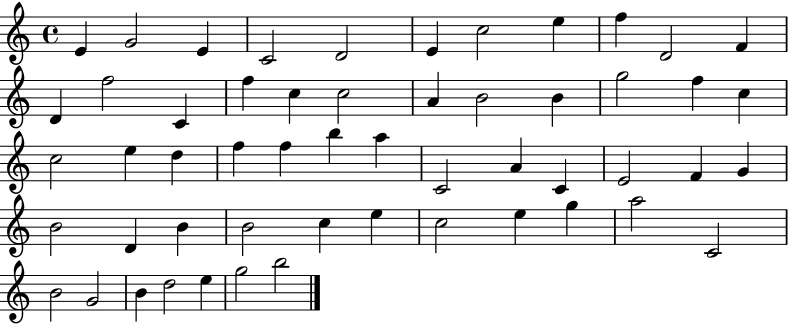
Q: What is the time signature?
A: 4/4